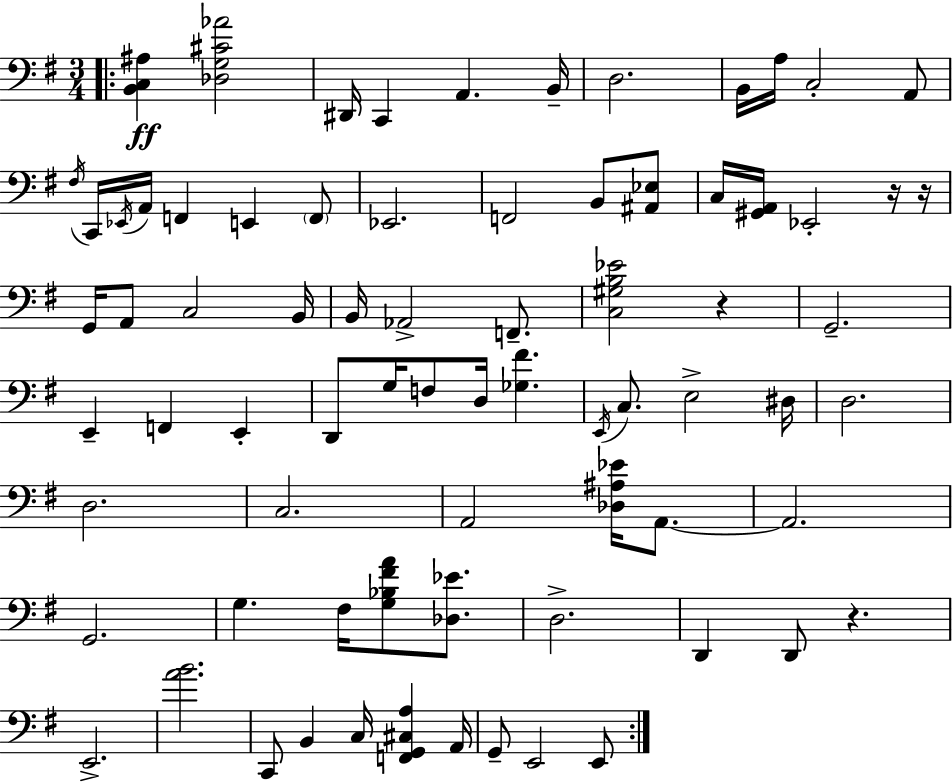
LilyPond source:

{
  \clef bass
  \numericTimeSignature
  \time 3/4
  \key g \major
  \repeat volta 2 { \bar ".|:" <b, c ais>4\ff <des g cis' aes'>2 | dis,16 c,4 a,4. b,16-- | d2. | b,16 a16 c2-. a,8 | \break \acciaccatura { fis16 } c,16 \acciaccatura { ees,16 } a,16 f,4 e,4 \parenthesize f,8 | ees,2. | f,2 b,8 <ais, ees>8 | c16 <gis, a,>16 ees,2-. r16 r16 | \break g,16 a,8 c2 b,16 | b,16 aes,2-> f,8.-- | <c gis b ees'>2 r4 | g,2.-- | \break e,4-- f,4 e,4-. | d,8 g16 f8 d16 <ges fis'>4. | \acciaccatura { e,16 } c8. e2-> dis16 | d2. | \break d2. | c2. | a,2 <des ais ees'>16 a,8.~ | a,2. | \break g,2. | g4. fis16 <g bes fis' a'>8 <des ees'>8. | d2.-> | d,4 d,8 r4. | \break e,2.-> | <a' b'>2. | c,8 b,4 c16 <f, g, cis a>4 a,16 | g,8-- e,2 e,8 | \break }
}